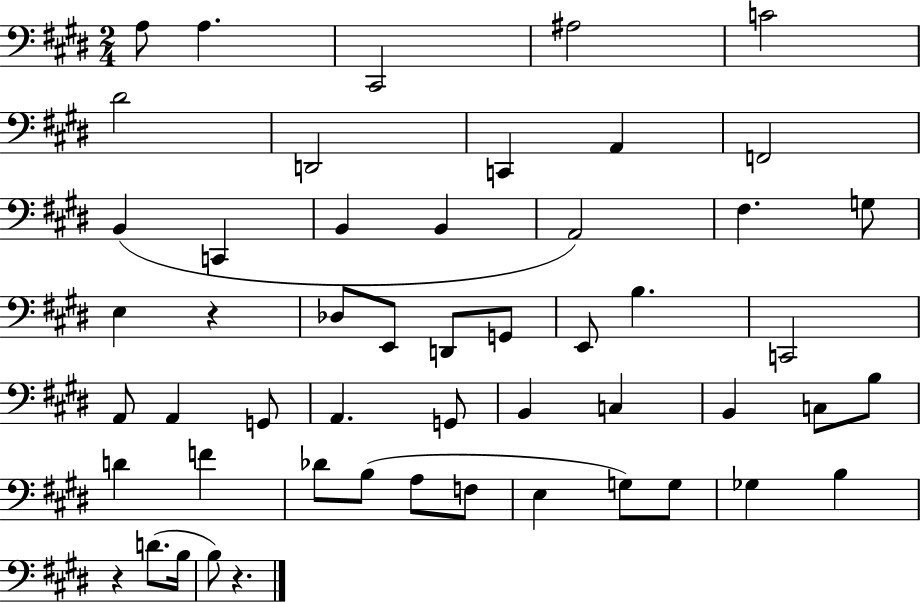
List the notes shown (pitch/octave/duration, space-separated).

A3/e A3/q. C#2/h A#3/h C4/h D#4/h D2/h C2/q A2/q F2/h B2/q C2/q B2/q B2/q A2/h F#3/q. G3/e E3/q R/q Db3/e E2/e D2/e G2/e E2/e B3/q. C2/h A2/e A2/q G2/e A2/q. G2/e B2/q C3/q B2/q C3/e B3/e D4/q F4/q Db4/e B3/e A3/e F3/e E3/q G3/e G3/e Gb3/q B3/q R/q D4/e. B3/s B3/e R/q.